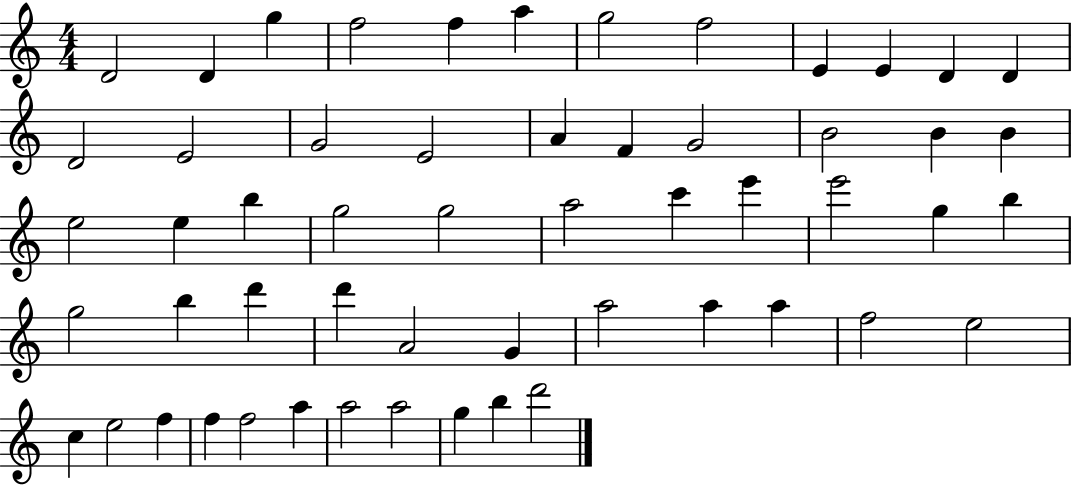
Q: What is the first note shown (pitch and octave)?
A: D4